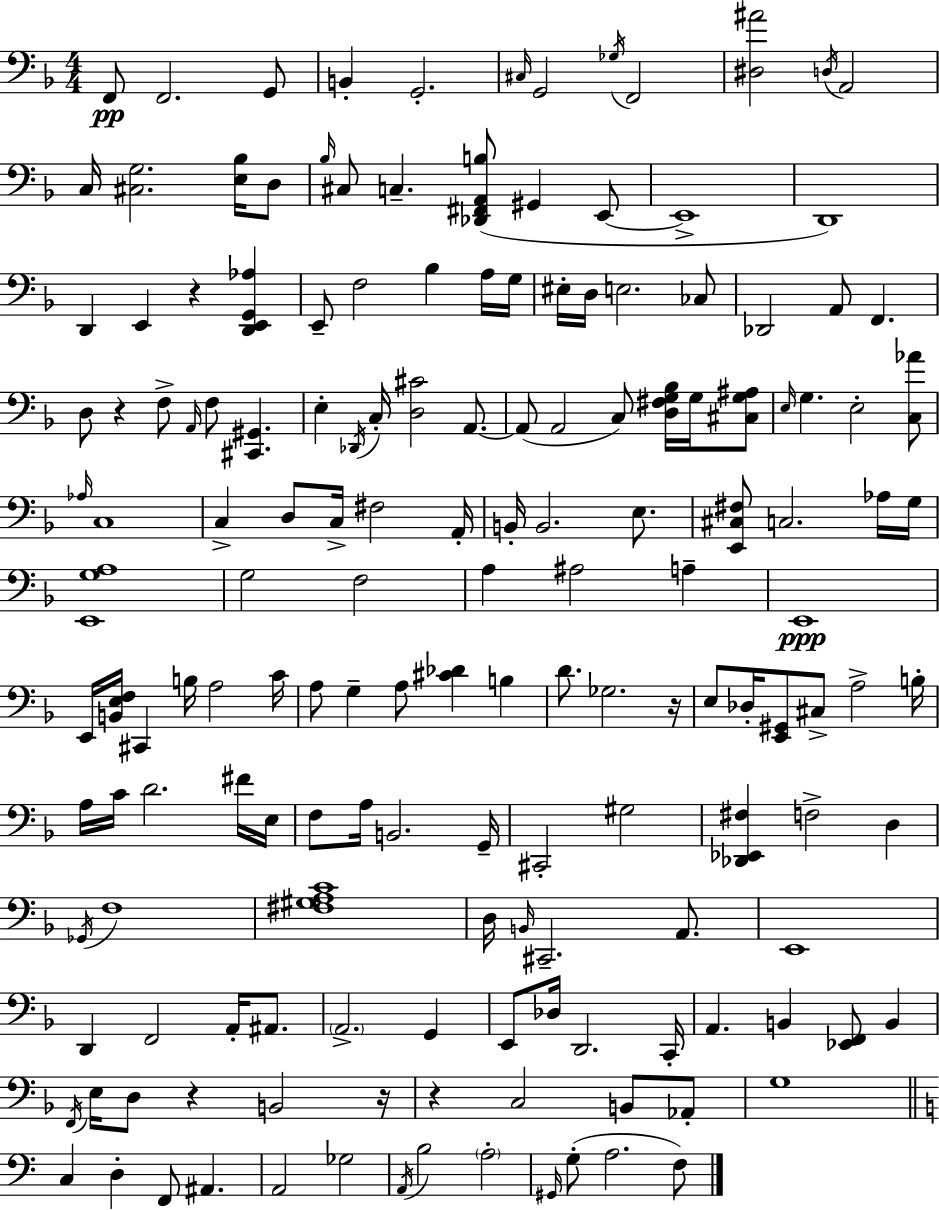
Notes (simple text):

F2/e F2/h. G2/e B2/q G2/h. {C#3/s} G2/h {Gb3/s} F2/h [D#3,A#4]/h {D3/s} A2/h C3/s [C#3,G3]/h. [E3,Bb3]/s D3/e {Bb3/s} C#3/e C3/q. [Db2,F#2,A2,B3]/e G#2/q E2/e E2/w D2/w D2/q E2/q R/q [D2,E2,G2,Ab3]/q E2/e F3/h Bb3/q A3/s G3/s E#3/s D3/s E3/h. Cb3/e Db2/h A2/e F2/q. D3/e R/q F3/e {A2/s} F3/e [C#2,G#2]/q. E3/q {Db2/s} C3/s [D3,C#4]/h A2/e. A2/e A2/h C3/e [D3,F#3,G3,Bb3]/s G3/s [C#3,G3,A#3]/e {E3/s} G3/q. E3/h [C3,Ab4]/e {Ab3/s} C3/w C3/q D3/e C3/s F#3/h A2/s B2/s B2/h. E3/e. [E2,C#3,F#3]/e C3/h. Ab3/s G3/s [E2,G3,A3]/w G3/h F3/h A3/q A#3/h A3/q E2/w E2/s [B2,E3,F3]/s C#2/q B3/s A3/h C4/s A3/e G3/q A3/e [C#4,Db4]/q B3/q D4/e. Gb3/h. R/s E3/e Db3/s [E2,G#2]/e C#3/e A3/h B3/s A3/s C4/s D4/h. F#4/s E3/s F3/e A3/s B2/h. G2/s C#2/h G#3/h [Db2,Eb2,F#3]/q F3/h D3/q {Gb2/s} F3/w [F#3,G#3,A3,C4]/w D3/s {B2/s} C#2/h. A2/e. E2/w D2/q F2/h A2/s A#2/e. A2/h. G2/q E2/e Db3/s D2/h. C2/s A2/q. B2/q [Eb2,F2]/e B2/q {F2/s} E3/s D3/e R/q B2/h R/s R/q C3/h B2/e Ab2/e G3/w C3/q D3/q F2/e A#2/q. A2/h Gb3/h {A2/s} B3/h A3/h {G#2/s} G3/e A3/h. F3/e